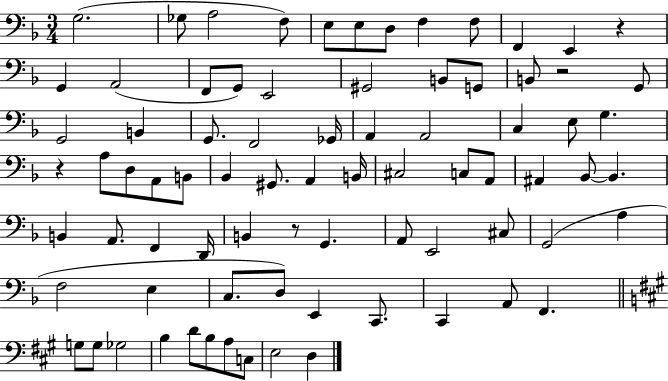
G3/h. Gb3/e A3/h F3/e E3/e E3/e D3/e F3/q F3/e F2/q E2/q R/q G2/q A2/h F2/e G2/e E2/h G#2/h B2/e G2/e B2/e R/h G2/e G2/h B2/q G2/e. F2/h Gb2/s A2/q A2/h C3/q E3/e G3/q. R/q A3/e D3/e A2/e B2/e Bb2/q G#2/e. A2/q B2/s C#3/h C3/e A2/e A#2/q Bb2/e Bb2/q. B2/q A2/e. F2/q D2/s B2/q R/e G2/q. A2/e E2/h C#3/e G2/h A3/q F3/h E3/q C3/e. D3/e E2/q C2/e. C2/q A2/e F2/q. G3/e G3/e Gb3/h B3/q D4/e B3/e A3/e C3/e E3/h D3/q